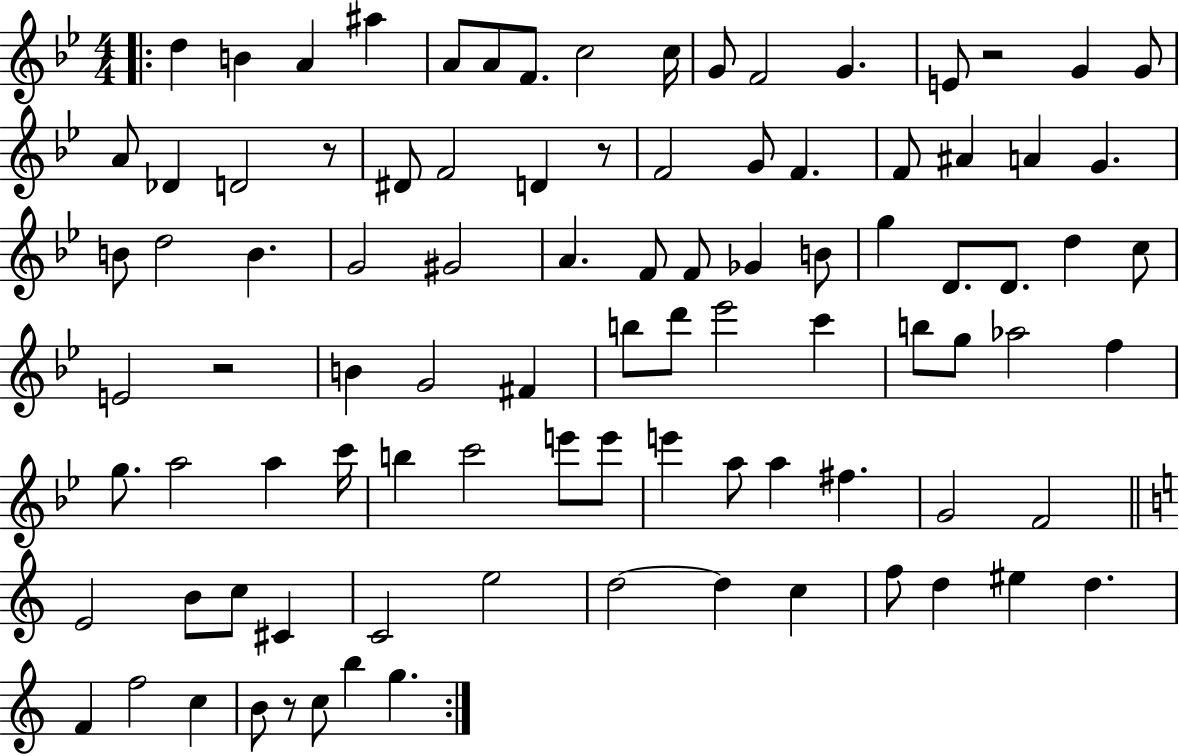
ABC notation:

X:1
T:
M:4/4
L:1/8
K:Bb
|: d2 =B2 A2 ^a2 | A A F3/2 c4 c/2 | G F4 G3 | =E z4 G2 G |
A _D2 =D4 z | ^D F4 =D2 z | F4 G F3 | F ^A2 =A2 G3 |
=B d4 =B3 | G4 ^G4 | A3 F F _G2 =B | g2 D3/2 D3/2 d2 c |
=E4 z4 | =B2 G4 ^F2 | =b d' e'4 c'2 | =b g _a4 f2 |
g3/2 a4 a2 c'/2 | =b2 c'4 =e' =e' | =e'2 a a2 ^f3 | G4 F4 ||
K:C
E4 B c ^C2 | C4 e4 | d4- d2 c2 | f d2 ^e2 d3 |
F2 f4 c2 | B z c b2 g3 :|